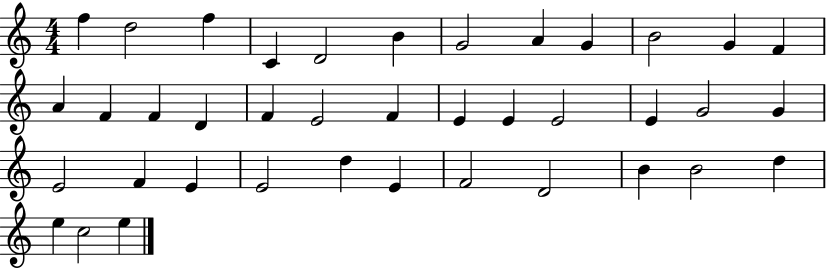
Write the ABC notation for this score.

X:1
T:
M:4/4
L:1/8
K:C
f2 d4 f2 | C2 D4 B2 | G4 A2 G2 | B4 G2 F2 |
A2 F2 F2 D2 | F2 E4 F2 | E2 E2 E4 | E2 G4 G2 |
E4 F2 E2 | E4 d2 E2 | F4 D4 | B2 B4 d2 |
e2 c4 e2 |]